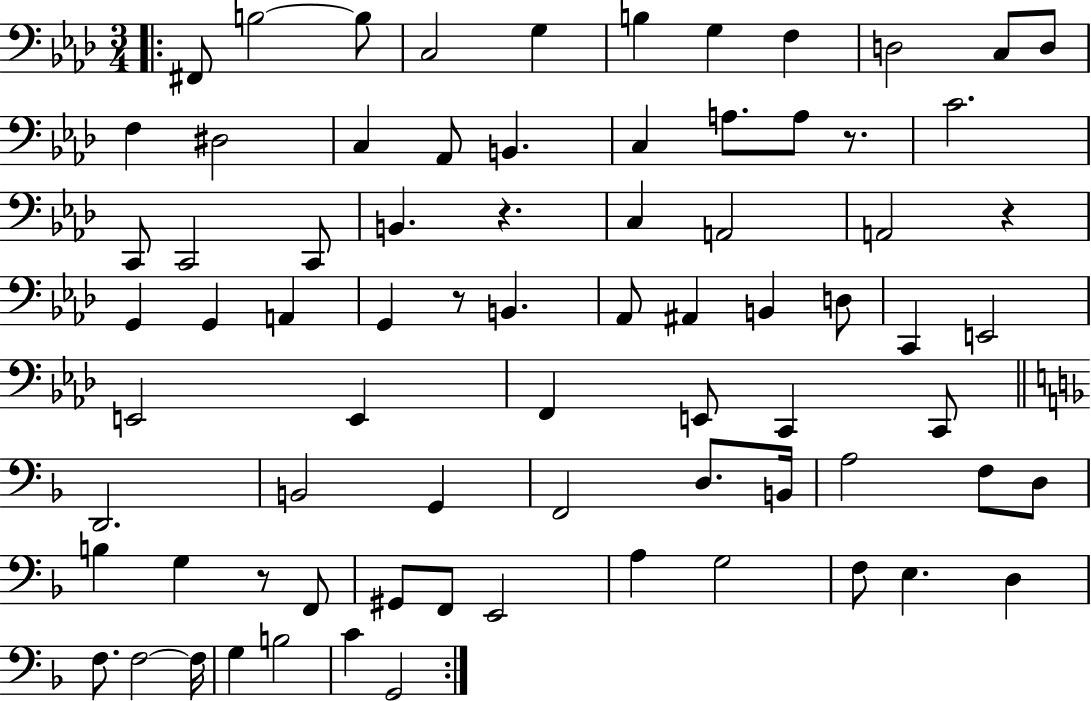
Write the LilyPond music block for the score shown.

{
  \clef bass
  \numericTimeSignature
  \time 3/4
  \key aes \major
  \repeat volta 2 { \bar ".|:" fis,8 b2~ b8 | c2 g4 | b4 g4 f4 | d2 c8 d8 | \break f4 dis2 | c4 aes,8 b,4. | c4 a8. a8 r8. | c'2. | \break c,8 c,2 c,8 | b,4. r4. | c4 a,2 | a,2 r4 | \break g,4 g,4 a,4 | g,4 r8 b,4. | aes,8 ais,4 b,4 d8 | c,4 e,2 | \break e,2 e,4 | f,4 e,8 c,4 c,8 | \bar "||" \break \key f \major d,2. | b,2 g,4 | f,2 d8. b,16 | a2 f8 d8 | \break b4 g4 r8 f,8 | gis,8 f,8 e,2 | a4 g2 | f8 e4. d4 | \break f8. f2~ f16 | g4 b2 | c'4 g,2 | }
}